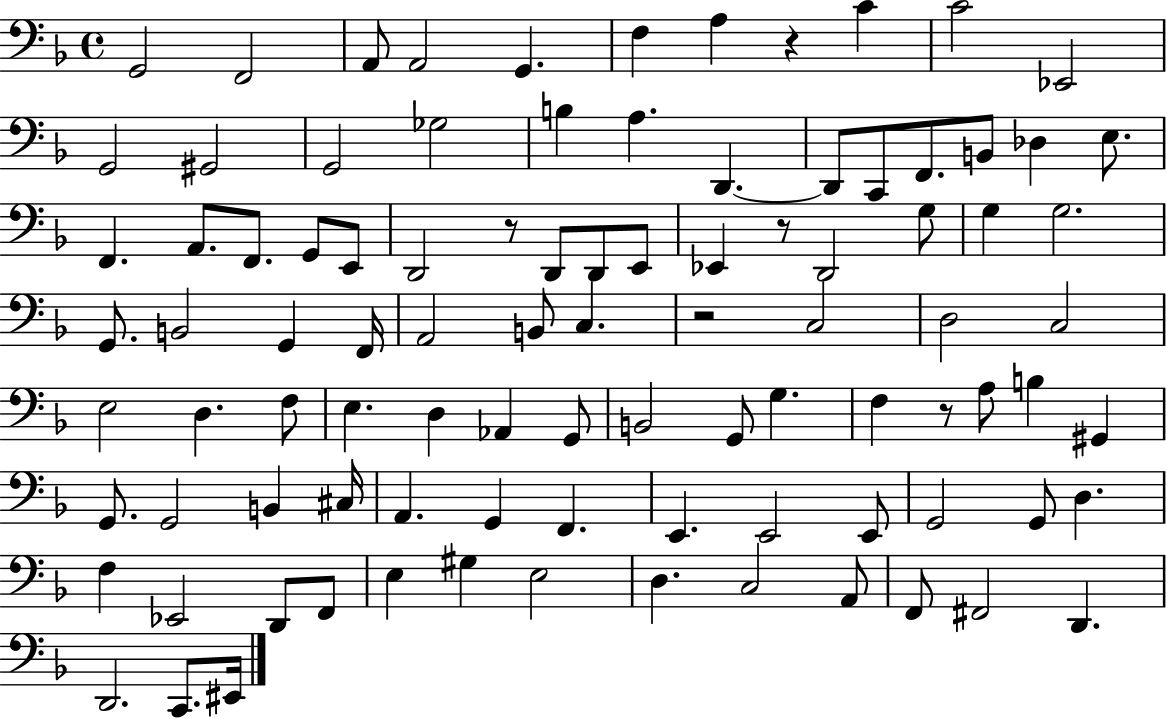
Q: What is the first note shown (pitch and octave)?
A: G2